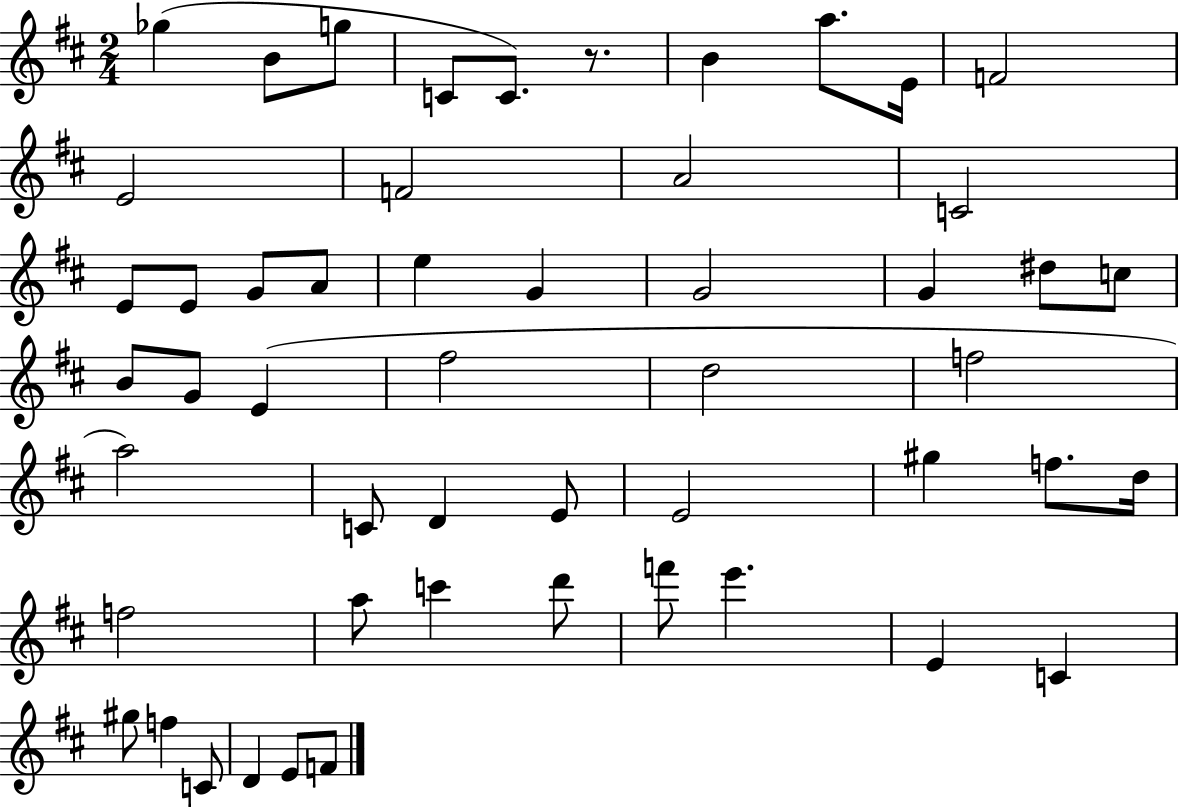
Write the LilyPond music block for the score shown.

{
  \clef treble
  \numericTimeSignature
  \time 2/4
  \key d \major
  ges''4( b'8 g''8 | c'8 c'8.) r8. | b'4 a''8. e'16 | f'2 | \break e'2 | f'2 | a'2 | c'2 | \break e'8 e'8 g'8 a'8 | e''4 g'4 | g'2 | g'4 dis''8 c''8 | \break b'8 g'8 e'4( | fis''2 | d''2 | f''2 | \break a''2) | c'8 d'4 e'8 | e'2 | gis''4 f''8. d''16 | \break f''2 | a''8 c'''4 d'''8 | f'''8 e'''4. | e'4 c'4 | \break gis''8 f''4 c'8 | d'4 e'8 f'8 | \bar "|."
}